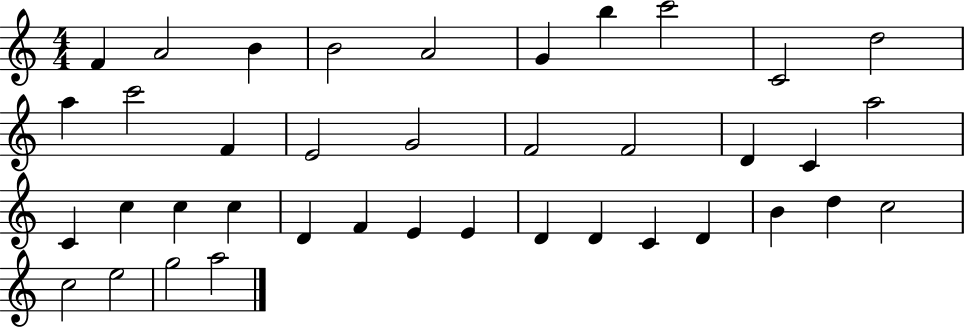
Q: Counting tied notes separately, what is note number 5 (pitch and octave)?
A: A4